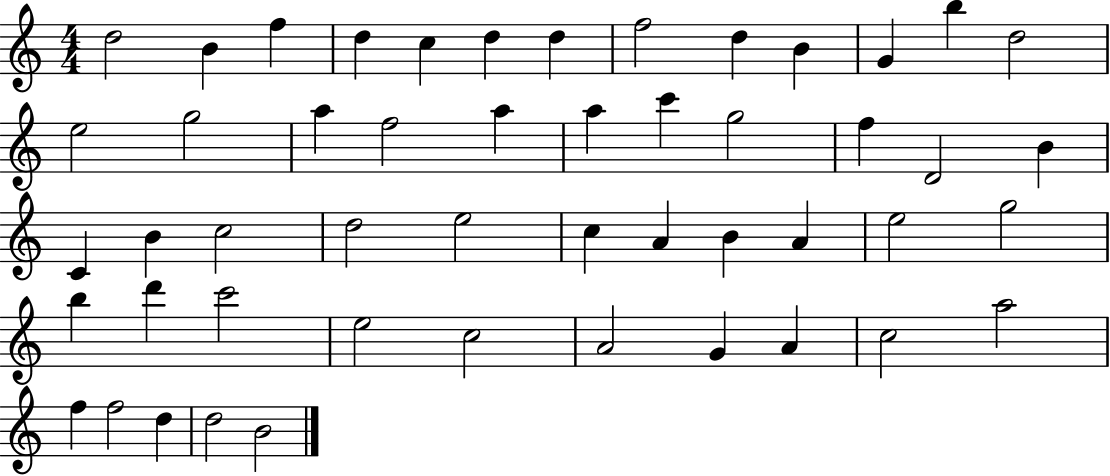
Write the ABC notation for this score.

X:1
T:
M:4/4
L:1/8
K:C
d4 B2 f2 | d2 c2 d2 d2 | f4 d2 B2 | G2 b2 d4 |
e4 g4 | a2 f4 a2 | a2 c'2 g4 | f2 D4 B2 |
C2 B2 c4 | d4 e4 | c2 A2 B2 A2 | e4 g4 |
b2 d'2 c'4 | e4 c4 | A4 G2 A2 | c4 a4 |
f2 f4 d2 | d4 B4 |]